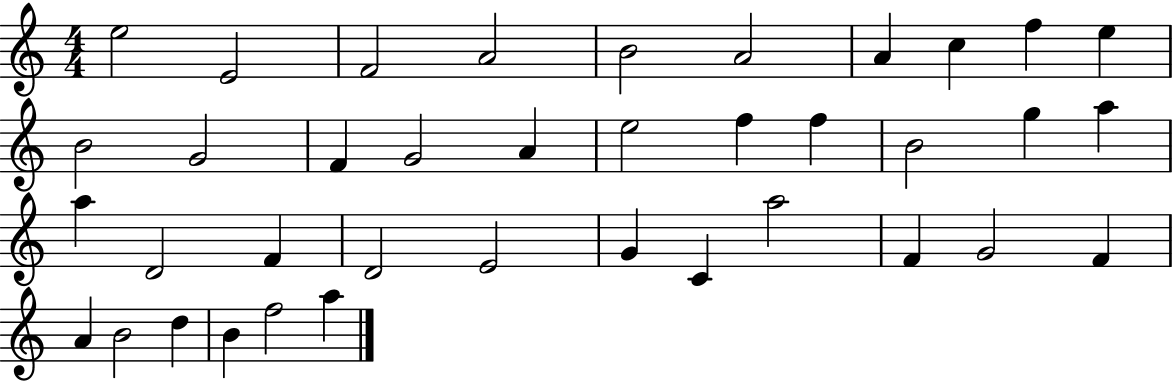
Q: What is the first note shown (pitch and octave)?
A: E5